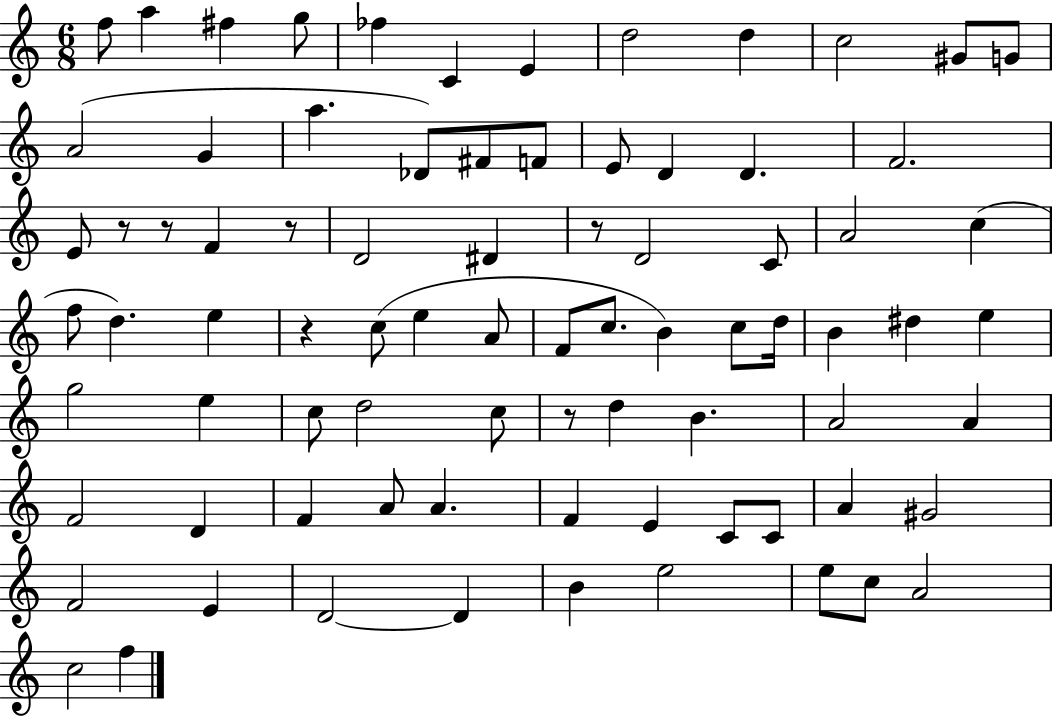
X:1
T:
M:6/8
L:1/8
K:C
f a2 ^f2 g | _f2 C2 E2 | d4 d2 | c4 ^G =G |
(A4 G2 | a3 _D) ^F =F | E D2 D3 | F6 |
E z z F2 z | D4 ^D2 | z D4 C | A4 (c2 |
f d3) e2 | z2 (c e2 A | F c3/2 B2) c d/2 | B2 ^d2 e2 |
g4 e2 | c d4 c | z d2 B3 | A4 A2 |
F4 D2 | F2 A A3 | F2 E2 C C | A2 ^G4 |
F4 E2 | D4- D2 | B2 e4 | e c A4 |
c4 f2 |]